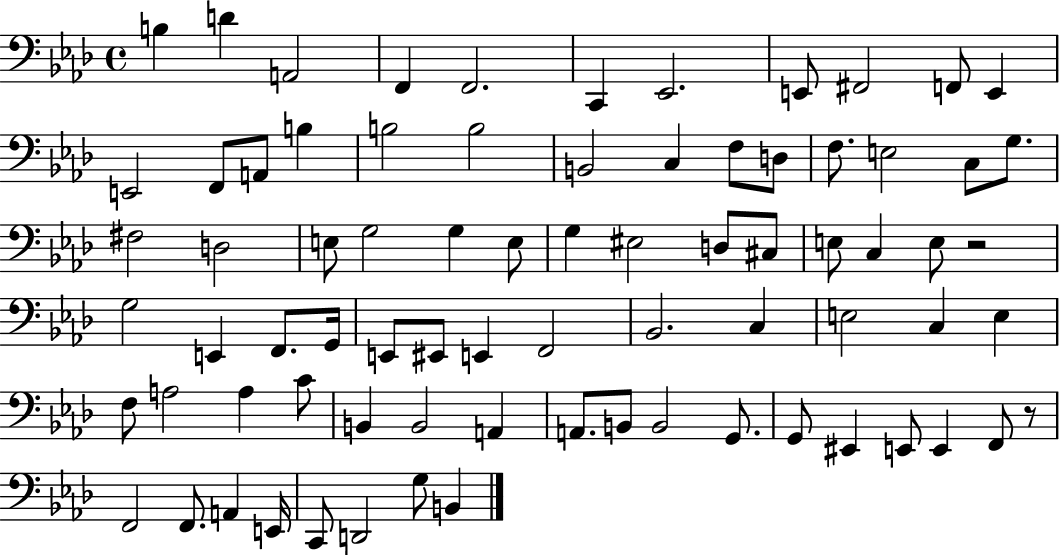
{
  \clef bass
  \time 4/4
  \defaultTimeSignature
  \key aes \major
  b4 d'4 a,2 | f,4 f,2. | c,4 ees,2. | e,8 fis,2 f,8 e,4 | \break e,2 f,8 a,8 b4 | b2 b2 | b,2 c4 f8 d8 | f8. e2 c8 g8. | \break fis2 d2 | e8 g2 g4 e8 | g4 eis2 d8 cis8 | e8 c4 e8 r2 | \break g2 e,4 f,8. g,16 | e,8 eis,8 e,4 f,2 | bes,2. c4 | e2 c4 e4 | \break f8 a2 a4 c'8 | b,4 b,2 a,4 | a,8. b,8 b,2 g,8. | g,8 eis,4 e,8 e,4 f,8 r8 | \break f,2 f,8. a,4 e,16 | c,8 d,2 g8 b,4 | \bar "|."
}